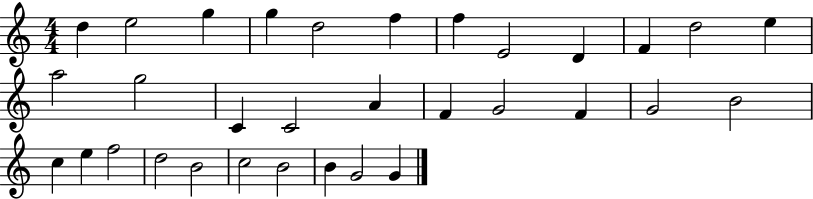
{
  \clef treble
  \numericTimeSignature
  \time 4/4
  \key c \major
  d''4 e''2 g''4 | g''4 d''2 f''4 | f''4 e'2 d'4 | f'4 d''2 e''4 | \break a''2 g''2 | c'4 c'2 a'4 | f'4 g'2 f'4 | g'2 b'2 | \break c''4 e''4 f''2 | d''2 b'2 | c''2 b'2 | b'4 g'2 g'4 | \break \bar "|."
}